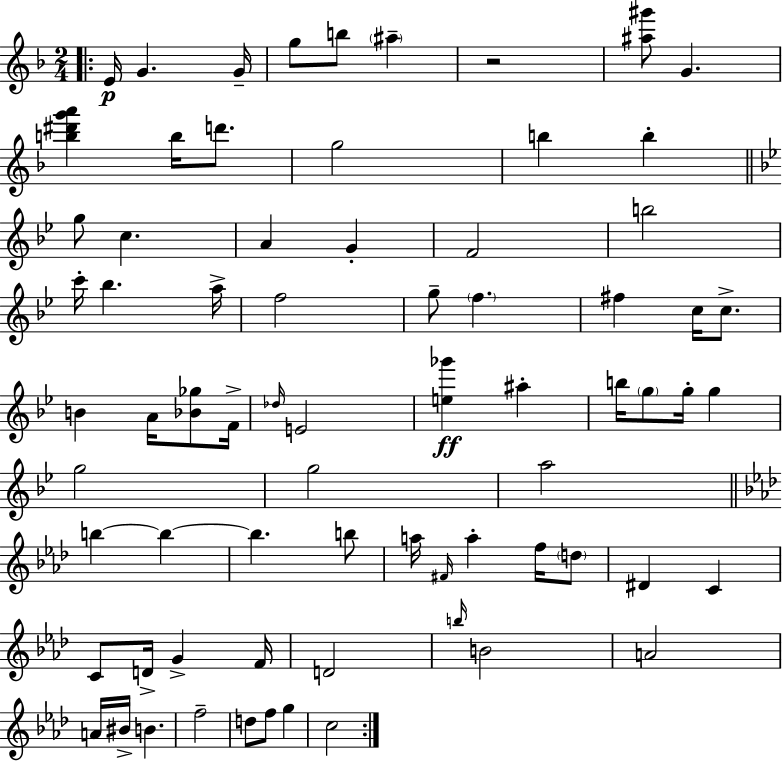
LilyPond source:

{
  \clef treble
  \numericTimeSignature
  \time 2/4
  \key d \minor
  \repeat volta 2 { \bar ".|:" e'16\p g'4. g'16-- | g''8 b''8 \parenthesize ais''4-- | r2 | <ais'' gis'''>8 g'4. | \break <b'' dis''' g''' a'''>4 b''16 d'''8. | g''2 | b''4 b''4-. | \bar "||" \break \key bes \major g''8 c''4. | a'4 g'4-. | f'2 | b''2 | \break c'''16-. bes''4. a''16-> | f''2 | g''8-- \parenthesize f''4. | fis''4 c''16 c''8.-> | \break b'4 a'16 <bes' ges''>8 f'16-> | \grace { des''16 } e'2 | <e'' ges'''>4\ff ais''4-. | b''16 \parenthesize g''8 g''16-. g''4 | \break g''2 | g''2 | a''2 | \bar "||" \break \key aes \major b''4~ b''4~ | b''4. b''8 | a''16 \grace { fis'16 } a''4-. f''16 \parenthesize d''8 | dis'4 c'4 | \break c'8 d'16-> g'4-> f'16 | d'2 | \grace { b''16 } b'2 | a'2 | \break a'16 bis'16-> b'4. | f''2-- | d''8 f''8 g''4 | c''2 | \break }
}